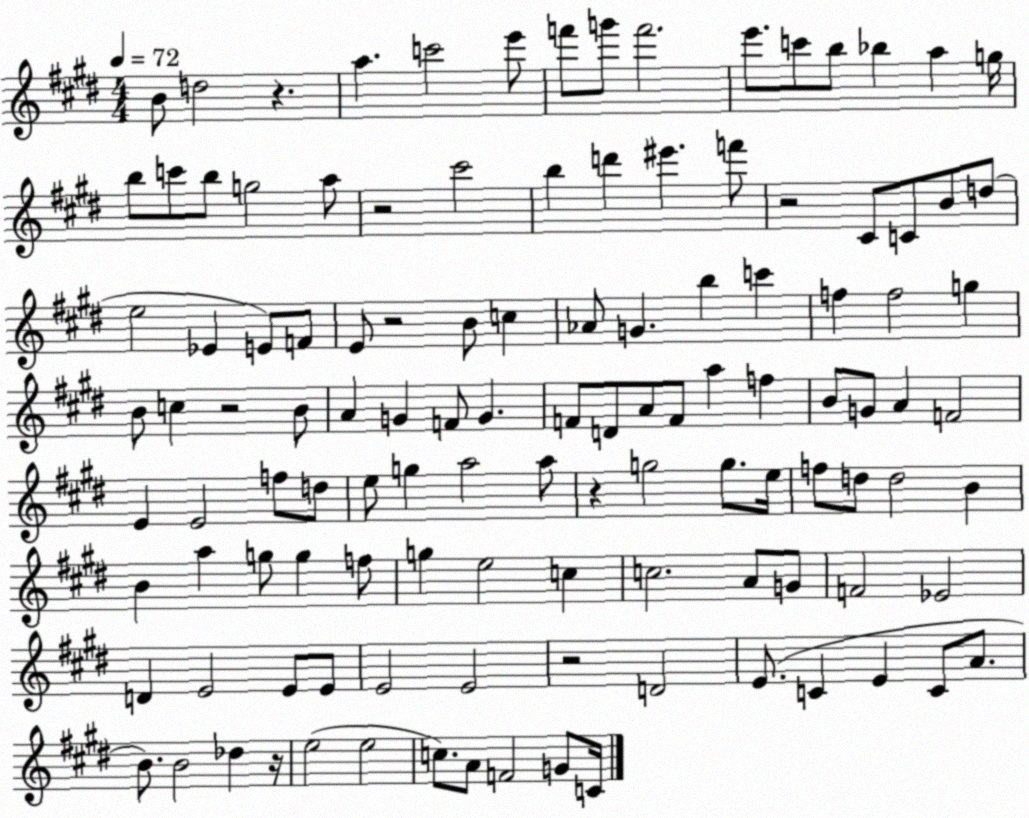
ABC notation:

X:1
T:
M:4/4
L:1/8
Q:1/4=72
K:E
B =d4 z3 | a3 =c'4 e' | =f' =g' =f'6 | e'3/2 =c' b _b2 a2 =g/2 |
b =c' b =g4 a | z4 c'4 | b2 =d'2 ^e'3 =f' | z4 C =C B (=d |
e4 _E2 =E) =F | E z4 B =c2 | _A =G3 b2 =c'2 | =f2 =f4 =g2 |
B =c2 z4 B | A2 =G2 =F =G3 | =F =D A =F a2 =f2 | B =G A2 =F4 |
E2 E4 =f =d | e =g2 a4 a | z2 =g4 =g3/2 e/2 | =f =d =d4 B2 |
B2 a2 =g =g2 =f | =g2 e4 =c2 | =c6 A =G | =F4 _E4 |
=D2 E4 E E | E4 E4 | z4 =D4 | (E3/2 =C2 E2 =C A3/2 |
B3/2) B4 _d2 z/2 | (e4 e4 | =c3/2) A =F4 =G =C/2 |]